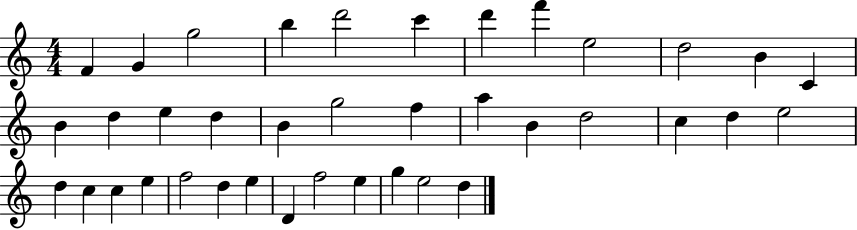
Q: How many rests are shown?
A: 0